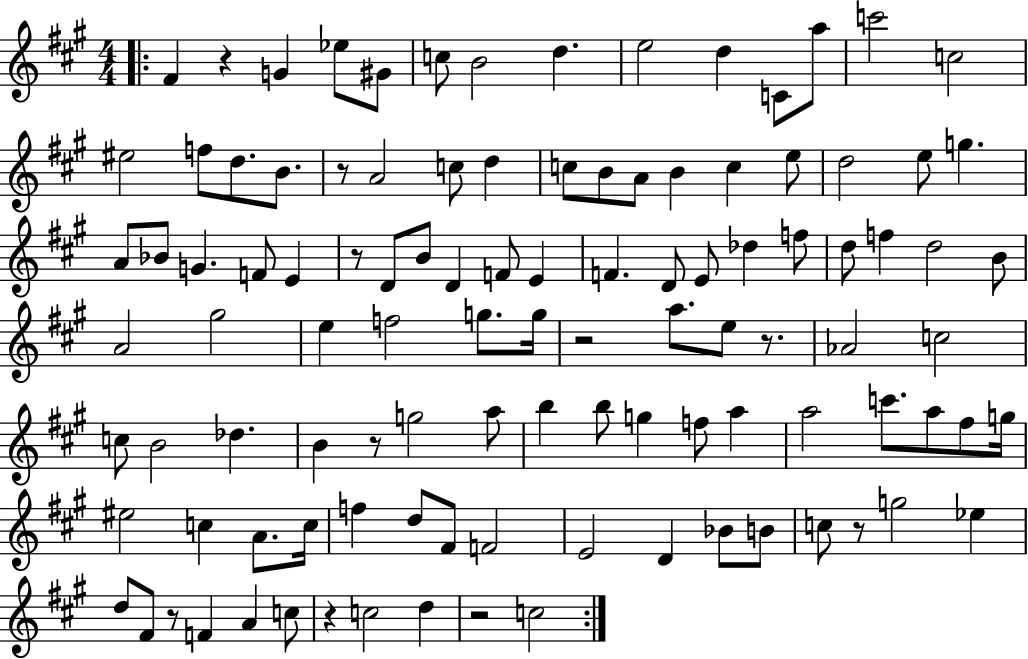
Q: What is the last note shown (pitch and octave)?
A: C5